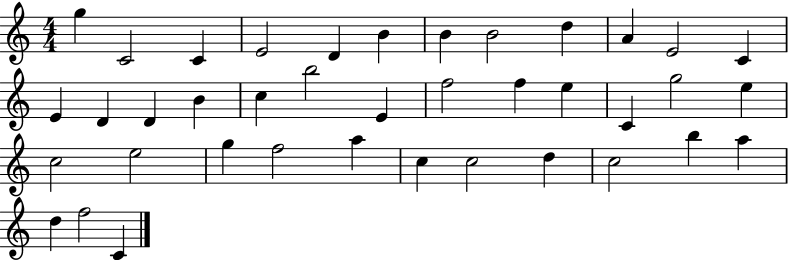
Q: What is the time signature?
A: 4/4